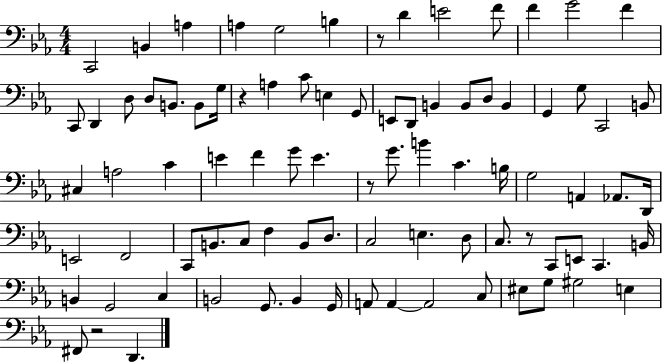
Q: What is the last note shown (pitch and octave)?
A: D2